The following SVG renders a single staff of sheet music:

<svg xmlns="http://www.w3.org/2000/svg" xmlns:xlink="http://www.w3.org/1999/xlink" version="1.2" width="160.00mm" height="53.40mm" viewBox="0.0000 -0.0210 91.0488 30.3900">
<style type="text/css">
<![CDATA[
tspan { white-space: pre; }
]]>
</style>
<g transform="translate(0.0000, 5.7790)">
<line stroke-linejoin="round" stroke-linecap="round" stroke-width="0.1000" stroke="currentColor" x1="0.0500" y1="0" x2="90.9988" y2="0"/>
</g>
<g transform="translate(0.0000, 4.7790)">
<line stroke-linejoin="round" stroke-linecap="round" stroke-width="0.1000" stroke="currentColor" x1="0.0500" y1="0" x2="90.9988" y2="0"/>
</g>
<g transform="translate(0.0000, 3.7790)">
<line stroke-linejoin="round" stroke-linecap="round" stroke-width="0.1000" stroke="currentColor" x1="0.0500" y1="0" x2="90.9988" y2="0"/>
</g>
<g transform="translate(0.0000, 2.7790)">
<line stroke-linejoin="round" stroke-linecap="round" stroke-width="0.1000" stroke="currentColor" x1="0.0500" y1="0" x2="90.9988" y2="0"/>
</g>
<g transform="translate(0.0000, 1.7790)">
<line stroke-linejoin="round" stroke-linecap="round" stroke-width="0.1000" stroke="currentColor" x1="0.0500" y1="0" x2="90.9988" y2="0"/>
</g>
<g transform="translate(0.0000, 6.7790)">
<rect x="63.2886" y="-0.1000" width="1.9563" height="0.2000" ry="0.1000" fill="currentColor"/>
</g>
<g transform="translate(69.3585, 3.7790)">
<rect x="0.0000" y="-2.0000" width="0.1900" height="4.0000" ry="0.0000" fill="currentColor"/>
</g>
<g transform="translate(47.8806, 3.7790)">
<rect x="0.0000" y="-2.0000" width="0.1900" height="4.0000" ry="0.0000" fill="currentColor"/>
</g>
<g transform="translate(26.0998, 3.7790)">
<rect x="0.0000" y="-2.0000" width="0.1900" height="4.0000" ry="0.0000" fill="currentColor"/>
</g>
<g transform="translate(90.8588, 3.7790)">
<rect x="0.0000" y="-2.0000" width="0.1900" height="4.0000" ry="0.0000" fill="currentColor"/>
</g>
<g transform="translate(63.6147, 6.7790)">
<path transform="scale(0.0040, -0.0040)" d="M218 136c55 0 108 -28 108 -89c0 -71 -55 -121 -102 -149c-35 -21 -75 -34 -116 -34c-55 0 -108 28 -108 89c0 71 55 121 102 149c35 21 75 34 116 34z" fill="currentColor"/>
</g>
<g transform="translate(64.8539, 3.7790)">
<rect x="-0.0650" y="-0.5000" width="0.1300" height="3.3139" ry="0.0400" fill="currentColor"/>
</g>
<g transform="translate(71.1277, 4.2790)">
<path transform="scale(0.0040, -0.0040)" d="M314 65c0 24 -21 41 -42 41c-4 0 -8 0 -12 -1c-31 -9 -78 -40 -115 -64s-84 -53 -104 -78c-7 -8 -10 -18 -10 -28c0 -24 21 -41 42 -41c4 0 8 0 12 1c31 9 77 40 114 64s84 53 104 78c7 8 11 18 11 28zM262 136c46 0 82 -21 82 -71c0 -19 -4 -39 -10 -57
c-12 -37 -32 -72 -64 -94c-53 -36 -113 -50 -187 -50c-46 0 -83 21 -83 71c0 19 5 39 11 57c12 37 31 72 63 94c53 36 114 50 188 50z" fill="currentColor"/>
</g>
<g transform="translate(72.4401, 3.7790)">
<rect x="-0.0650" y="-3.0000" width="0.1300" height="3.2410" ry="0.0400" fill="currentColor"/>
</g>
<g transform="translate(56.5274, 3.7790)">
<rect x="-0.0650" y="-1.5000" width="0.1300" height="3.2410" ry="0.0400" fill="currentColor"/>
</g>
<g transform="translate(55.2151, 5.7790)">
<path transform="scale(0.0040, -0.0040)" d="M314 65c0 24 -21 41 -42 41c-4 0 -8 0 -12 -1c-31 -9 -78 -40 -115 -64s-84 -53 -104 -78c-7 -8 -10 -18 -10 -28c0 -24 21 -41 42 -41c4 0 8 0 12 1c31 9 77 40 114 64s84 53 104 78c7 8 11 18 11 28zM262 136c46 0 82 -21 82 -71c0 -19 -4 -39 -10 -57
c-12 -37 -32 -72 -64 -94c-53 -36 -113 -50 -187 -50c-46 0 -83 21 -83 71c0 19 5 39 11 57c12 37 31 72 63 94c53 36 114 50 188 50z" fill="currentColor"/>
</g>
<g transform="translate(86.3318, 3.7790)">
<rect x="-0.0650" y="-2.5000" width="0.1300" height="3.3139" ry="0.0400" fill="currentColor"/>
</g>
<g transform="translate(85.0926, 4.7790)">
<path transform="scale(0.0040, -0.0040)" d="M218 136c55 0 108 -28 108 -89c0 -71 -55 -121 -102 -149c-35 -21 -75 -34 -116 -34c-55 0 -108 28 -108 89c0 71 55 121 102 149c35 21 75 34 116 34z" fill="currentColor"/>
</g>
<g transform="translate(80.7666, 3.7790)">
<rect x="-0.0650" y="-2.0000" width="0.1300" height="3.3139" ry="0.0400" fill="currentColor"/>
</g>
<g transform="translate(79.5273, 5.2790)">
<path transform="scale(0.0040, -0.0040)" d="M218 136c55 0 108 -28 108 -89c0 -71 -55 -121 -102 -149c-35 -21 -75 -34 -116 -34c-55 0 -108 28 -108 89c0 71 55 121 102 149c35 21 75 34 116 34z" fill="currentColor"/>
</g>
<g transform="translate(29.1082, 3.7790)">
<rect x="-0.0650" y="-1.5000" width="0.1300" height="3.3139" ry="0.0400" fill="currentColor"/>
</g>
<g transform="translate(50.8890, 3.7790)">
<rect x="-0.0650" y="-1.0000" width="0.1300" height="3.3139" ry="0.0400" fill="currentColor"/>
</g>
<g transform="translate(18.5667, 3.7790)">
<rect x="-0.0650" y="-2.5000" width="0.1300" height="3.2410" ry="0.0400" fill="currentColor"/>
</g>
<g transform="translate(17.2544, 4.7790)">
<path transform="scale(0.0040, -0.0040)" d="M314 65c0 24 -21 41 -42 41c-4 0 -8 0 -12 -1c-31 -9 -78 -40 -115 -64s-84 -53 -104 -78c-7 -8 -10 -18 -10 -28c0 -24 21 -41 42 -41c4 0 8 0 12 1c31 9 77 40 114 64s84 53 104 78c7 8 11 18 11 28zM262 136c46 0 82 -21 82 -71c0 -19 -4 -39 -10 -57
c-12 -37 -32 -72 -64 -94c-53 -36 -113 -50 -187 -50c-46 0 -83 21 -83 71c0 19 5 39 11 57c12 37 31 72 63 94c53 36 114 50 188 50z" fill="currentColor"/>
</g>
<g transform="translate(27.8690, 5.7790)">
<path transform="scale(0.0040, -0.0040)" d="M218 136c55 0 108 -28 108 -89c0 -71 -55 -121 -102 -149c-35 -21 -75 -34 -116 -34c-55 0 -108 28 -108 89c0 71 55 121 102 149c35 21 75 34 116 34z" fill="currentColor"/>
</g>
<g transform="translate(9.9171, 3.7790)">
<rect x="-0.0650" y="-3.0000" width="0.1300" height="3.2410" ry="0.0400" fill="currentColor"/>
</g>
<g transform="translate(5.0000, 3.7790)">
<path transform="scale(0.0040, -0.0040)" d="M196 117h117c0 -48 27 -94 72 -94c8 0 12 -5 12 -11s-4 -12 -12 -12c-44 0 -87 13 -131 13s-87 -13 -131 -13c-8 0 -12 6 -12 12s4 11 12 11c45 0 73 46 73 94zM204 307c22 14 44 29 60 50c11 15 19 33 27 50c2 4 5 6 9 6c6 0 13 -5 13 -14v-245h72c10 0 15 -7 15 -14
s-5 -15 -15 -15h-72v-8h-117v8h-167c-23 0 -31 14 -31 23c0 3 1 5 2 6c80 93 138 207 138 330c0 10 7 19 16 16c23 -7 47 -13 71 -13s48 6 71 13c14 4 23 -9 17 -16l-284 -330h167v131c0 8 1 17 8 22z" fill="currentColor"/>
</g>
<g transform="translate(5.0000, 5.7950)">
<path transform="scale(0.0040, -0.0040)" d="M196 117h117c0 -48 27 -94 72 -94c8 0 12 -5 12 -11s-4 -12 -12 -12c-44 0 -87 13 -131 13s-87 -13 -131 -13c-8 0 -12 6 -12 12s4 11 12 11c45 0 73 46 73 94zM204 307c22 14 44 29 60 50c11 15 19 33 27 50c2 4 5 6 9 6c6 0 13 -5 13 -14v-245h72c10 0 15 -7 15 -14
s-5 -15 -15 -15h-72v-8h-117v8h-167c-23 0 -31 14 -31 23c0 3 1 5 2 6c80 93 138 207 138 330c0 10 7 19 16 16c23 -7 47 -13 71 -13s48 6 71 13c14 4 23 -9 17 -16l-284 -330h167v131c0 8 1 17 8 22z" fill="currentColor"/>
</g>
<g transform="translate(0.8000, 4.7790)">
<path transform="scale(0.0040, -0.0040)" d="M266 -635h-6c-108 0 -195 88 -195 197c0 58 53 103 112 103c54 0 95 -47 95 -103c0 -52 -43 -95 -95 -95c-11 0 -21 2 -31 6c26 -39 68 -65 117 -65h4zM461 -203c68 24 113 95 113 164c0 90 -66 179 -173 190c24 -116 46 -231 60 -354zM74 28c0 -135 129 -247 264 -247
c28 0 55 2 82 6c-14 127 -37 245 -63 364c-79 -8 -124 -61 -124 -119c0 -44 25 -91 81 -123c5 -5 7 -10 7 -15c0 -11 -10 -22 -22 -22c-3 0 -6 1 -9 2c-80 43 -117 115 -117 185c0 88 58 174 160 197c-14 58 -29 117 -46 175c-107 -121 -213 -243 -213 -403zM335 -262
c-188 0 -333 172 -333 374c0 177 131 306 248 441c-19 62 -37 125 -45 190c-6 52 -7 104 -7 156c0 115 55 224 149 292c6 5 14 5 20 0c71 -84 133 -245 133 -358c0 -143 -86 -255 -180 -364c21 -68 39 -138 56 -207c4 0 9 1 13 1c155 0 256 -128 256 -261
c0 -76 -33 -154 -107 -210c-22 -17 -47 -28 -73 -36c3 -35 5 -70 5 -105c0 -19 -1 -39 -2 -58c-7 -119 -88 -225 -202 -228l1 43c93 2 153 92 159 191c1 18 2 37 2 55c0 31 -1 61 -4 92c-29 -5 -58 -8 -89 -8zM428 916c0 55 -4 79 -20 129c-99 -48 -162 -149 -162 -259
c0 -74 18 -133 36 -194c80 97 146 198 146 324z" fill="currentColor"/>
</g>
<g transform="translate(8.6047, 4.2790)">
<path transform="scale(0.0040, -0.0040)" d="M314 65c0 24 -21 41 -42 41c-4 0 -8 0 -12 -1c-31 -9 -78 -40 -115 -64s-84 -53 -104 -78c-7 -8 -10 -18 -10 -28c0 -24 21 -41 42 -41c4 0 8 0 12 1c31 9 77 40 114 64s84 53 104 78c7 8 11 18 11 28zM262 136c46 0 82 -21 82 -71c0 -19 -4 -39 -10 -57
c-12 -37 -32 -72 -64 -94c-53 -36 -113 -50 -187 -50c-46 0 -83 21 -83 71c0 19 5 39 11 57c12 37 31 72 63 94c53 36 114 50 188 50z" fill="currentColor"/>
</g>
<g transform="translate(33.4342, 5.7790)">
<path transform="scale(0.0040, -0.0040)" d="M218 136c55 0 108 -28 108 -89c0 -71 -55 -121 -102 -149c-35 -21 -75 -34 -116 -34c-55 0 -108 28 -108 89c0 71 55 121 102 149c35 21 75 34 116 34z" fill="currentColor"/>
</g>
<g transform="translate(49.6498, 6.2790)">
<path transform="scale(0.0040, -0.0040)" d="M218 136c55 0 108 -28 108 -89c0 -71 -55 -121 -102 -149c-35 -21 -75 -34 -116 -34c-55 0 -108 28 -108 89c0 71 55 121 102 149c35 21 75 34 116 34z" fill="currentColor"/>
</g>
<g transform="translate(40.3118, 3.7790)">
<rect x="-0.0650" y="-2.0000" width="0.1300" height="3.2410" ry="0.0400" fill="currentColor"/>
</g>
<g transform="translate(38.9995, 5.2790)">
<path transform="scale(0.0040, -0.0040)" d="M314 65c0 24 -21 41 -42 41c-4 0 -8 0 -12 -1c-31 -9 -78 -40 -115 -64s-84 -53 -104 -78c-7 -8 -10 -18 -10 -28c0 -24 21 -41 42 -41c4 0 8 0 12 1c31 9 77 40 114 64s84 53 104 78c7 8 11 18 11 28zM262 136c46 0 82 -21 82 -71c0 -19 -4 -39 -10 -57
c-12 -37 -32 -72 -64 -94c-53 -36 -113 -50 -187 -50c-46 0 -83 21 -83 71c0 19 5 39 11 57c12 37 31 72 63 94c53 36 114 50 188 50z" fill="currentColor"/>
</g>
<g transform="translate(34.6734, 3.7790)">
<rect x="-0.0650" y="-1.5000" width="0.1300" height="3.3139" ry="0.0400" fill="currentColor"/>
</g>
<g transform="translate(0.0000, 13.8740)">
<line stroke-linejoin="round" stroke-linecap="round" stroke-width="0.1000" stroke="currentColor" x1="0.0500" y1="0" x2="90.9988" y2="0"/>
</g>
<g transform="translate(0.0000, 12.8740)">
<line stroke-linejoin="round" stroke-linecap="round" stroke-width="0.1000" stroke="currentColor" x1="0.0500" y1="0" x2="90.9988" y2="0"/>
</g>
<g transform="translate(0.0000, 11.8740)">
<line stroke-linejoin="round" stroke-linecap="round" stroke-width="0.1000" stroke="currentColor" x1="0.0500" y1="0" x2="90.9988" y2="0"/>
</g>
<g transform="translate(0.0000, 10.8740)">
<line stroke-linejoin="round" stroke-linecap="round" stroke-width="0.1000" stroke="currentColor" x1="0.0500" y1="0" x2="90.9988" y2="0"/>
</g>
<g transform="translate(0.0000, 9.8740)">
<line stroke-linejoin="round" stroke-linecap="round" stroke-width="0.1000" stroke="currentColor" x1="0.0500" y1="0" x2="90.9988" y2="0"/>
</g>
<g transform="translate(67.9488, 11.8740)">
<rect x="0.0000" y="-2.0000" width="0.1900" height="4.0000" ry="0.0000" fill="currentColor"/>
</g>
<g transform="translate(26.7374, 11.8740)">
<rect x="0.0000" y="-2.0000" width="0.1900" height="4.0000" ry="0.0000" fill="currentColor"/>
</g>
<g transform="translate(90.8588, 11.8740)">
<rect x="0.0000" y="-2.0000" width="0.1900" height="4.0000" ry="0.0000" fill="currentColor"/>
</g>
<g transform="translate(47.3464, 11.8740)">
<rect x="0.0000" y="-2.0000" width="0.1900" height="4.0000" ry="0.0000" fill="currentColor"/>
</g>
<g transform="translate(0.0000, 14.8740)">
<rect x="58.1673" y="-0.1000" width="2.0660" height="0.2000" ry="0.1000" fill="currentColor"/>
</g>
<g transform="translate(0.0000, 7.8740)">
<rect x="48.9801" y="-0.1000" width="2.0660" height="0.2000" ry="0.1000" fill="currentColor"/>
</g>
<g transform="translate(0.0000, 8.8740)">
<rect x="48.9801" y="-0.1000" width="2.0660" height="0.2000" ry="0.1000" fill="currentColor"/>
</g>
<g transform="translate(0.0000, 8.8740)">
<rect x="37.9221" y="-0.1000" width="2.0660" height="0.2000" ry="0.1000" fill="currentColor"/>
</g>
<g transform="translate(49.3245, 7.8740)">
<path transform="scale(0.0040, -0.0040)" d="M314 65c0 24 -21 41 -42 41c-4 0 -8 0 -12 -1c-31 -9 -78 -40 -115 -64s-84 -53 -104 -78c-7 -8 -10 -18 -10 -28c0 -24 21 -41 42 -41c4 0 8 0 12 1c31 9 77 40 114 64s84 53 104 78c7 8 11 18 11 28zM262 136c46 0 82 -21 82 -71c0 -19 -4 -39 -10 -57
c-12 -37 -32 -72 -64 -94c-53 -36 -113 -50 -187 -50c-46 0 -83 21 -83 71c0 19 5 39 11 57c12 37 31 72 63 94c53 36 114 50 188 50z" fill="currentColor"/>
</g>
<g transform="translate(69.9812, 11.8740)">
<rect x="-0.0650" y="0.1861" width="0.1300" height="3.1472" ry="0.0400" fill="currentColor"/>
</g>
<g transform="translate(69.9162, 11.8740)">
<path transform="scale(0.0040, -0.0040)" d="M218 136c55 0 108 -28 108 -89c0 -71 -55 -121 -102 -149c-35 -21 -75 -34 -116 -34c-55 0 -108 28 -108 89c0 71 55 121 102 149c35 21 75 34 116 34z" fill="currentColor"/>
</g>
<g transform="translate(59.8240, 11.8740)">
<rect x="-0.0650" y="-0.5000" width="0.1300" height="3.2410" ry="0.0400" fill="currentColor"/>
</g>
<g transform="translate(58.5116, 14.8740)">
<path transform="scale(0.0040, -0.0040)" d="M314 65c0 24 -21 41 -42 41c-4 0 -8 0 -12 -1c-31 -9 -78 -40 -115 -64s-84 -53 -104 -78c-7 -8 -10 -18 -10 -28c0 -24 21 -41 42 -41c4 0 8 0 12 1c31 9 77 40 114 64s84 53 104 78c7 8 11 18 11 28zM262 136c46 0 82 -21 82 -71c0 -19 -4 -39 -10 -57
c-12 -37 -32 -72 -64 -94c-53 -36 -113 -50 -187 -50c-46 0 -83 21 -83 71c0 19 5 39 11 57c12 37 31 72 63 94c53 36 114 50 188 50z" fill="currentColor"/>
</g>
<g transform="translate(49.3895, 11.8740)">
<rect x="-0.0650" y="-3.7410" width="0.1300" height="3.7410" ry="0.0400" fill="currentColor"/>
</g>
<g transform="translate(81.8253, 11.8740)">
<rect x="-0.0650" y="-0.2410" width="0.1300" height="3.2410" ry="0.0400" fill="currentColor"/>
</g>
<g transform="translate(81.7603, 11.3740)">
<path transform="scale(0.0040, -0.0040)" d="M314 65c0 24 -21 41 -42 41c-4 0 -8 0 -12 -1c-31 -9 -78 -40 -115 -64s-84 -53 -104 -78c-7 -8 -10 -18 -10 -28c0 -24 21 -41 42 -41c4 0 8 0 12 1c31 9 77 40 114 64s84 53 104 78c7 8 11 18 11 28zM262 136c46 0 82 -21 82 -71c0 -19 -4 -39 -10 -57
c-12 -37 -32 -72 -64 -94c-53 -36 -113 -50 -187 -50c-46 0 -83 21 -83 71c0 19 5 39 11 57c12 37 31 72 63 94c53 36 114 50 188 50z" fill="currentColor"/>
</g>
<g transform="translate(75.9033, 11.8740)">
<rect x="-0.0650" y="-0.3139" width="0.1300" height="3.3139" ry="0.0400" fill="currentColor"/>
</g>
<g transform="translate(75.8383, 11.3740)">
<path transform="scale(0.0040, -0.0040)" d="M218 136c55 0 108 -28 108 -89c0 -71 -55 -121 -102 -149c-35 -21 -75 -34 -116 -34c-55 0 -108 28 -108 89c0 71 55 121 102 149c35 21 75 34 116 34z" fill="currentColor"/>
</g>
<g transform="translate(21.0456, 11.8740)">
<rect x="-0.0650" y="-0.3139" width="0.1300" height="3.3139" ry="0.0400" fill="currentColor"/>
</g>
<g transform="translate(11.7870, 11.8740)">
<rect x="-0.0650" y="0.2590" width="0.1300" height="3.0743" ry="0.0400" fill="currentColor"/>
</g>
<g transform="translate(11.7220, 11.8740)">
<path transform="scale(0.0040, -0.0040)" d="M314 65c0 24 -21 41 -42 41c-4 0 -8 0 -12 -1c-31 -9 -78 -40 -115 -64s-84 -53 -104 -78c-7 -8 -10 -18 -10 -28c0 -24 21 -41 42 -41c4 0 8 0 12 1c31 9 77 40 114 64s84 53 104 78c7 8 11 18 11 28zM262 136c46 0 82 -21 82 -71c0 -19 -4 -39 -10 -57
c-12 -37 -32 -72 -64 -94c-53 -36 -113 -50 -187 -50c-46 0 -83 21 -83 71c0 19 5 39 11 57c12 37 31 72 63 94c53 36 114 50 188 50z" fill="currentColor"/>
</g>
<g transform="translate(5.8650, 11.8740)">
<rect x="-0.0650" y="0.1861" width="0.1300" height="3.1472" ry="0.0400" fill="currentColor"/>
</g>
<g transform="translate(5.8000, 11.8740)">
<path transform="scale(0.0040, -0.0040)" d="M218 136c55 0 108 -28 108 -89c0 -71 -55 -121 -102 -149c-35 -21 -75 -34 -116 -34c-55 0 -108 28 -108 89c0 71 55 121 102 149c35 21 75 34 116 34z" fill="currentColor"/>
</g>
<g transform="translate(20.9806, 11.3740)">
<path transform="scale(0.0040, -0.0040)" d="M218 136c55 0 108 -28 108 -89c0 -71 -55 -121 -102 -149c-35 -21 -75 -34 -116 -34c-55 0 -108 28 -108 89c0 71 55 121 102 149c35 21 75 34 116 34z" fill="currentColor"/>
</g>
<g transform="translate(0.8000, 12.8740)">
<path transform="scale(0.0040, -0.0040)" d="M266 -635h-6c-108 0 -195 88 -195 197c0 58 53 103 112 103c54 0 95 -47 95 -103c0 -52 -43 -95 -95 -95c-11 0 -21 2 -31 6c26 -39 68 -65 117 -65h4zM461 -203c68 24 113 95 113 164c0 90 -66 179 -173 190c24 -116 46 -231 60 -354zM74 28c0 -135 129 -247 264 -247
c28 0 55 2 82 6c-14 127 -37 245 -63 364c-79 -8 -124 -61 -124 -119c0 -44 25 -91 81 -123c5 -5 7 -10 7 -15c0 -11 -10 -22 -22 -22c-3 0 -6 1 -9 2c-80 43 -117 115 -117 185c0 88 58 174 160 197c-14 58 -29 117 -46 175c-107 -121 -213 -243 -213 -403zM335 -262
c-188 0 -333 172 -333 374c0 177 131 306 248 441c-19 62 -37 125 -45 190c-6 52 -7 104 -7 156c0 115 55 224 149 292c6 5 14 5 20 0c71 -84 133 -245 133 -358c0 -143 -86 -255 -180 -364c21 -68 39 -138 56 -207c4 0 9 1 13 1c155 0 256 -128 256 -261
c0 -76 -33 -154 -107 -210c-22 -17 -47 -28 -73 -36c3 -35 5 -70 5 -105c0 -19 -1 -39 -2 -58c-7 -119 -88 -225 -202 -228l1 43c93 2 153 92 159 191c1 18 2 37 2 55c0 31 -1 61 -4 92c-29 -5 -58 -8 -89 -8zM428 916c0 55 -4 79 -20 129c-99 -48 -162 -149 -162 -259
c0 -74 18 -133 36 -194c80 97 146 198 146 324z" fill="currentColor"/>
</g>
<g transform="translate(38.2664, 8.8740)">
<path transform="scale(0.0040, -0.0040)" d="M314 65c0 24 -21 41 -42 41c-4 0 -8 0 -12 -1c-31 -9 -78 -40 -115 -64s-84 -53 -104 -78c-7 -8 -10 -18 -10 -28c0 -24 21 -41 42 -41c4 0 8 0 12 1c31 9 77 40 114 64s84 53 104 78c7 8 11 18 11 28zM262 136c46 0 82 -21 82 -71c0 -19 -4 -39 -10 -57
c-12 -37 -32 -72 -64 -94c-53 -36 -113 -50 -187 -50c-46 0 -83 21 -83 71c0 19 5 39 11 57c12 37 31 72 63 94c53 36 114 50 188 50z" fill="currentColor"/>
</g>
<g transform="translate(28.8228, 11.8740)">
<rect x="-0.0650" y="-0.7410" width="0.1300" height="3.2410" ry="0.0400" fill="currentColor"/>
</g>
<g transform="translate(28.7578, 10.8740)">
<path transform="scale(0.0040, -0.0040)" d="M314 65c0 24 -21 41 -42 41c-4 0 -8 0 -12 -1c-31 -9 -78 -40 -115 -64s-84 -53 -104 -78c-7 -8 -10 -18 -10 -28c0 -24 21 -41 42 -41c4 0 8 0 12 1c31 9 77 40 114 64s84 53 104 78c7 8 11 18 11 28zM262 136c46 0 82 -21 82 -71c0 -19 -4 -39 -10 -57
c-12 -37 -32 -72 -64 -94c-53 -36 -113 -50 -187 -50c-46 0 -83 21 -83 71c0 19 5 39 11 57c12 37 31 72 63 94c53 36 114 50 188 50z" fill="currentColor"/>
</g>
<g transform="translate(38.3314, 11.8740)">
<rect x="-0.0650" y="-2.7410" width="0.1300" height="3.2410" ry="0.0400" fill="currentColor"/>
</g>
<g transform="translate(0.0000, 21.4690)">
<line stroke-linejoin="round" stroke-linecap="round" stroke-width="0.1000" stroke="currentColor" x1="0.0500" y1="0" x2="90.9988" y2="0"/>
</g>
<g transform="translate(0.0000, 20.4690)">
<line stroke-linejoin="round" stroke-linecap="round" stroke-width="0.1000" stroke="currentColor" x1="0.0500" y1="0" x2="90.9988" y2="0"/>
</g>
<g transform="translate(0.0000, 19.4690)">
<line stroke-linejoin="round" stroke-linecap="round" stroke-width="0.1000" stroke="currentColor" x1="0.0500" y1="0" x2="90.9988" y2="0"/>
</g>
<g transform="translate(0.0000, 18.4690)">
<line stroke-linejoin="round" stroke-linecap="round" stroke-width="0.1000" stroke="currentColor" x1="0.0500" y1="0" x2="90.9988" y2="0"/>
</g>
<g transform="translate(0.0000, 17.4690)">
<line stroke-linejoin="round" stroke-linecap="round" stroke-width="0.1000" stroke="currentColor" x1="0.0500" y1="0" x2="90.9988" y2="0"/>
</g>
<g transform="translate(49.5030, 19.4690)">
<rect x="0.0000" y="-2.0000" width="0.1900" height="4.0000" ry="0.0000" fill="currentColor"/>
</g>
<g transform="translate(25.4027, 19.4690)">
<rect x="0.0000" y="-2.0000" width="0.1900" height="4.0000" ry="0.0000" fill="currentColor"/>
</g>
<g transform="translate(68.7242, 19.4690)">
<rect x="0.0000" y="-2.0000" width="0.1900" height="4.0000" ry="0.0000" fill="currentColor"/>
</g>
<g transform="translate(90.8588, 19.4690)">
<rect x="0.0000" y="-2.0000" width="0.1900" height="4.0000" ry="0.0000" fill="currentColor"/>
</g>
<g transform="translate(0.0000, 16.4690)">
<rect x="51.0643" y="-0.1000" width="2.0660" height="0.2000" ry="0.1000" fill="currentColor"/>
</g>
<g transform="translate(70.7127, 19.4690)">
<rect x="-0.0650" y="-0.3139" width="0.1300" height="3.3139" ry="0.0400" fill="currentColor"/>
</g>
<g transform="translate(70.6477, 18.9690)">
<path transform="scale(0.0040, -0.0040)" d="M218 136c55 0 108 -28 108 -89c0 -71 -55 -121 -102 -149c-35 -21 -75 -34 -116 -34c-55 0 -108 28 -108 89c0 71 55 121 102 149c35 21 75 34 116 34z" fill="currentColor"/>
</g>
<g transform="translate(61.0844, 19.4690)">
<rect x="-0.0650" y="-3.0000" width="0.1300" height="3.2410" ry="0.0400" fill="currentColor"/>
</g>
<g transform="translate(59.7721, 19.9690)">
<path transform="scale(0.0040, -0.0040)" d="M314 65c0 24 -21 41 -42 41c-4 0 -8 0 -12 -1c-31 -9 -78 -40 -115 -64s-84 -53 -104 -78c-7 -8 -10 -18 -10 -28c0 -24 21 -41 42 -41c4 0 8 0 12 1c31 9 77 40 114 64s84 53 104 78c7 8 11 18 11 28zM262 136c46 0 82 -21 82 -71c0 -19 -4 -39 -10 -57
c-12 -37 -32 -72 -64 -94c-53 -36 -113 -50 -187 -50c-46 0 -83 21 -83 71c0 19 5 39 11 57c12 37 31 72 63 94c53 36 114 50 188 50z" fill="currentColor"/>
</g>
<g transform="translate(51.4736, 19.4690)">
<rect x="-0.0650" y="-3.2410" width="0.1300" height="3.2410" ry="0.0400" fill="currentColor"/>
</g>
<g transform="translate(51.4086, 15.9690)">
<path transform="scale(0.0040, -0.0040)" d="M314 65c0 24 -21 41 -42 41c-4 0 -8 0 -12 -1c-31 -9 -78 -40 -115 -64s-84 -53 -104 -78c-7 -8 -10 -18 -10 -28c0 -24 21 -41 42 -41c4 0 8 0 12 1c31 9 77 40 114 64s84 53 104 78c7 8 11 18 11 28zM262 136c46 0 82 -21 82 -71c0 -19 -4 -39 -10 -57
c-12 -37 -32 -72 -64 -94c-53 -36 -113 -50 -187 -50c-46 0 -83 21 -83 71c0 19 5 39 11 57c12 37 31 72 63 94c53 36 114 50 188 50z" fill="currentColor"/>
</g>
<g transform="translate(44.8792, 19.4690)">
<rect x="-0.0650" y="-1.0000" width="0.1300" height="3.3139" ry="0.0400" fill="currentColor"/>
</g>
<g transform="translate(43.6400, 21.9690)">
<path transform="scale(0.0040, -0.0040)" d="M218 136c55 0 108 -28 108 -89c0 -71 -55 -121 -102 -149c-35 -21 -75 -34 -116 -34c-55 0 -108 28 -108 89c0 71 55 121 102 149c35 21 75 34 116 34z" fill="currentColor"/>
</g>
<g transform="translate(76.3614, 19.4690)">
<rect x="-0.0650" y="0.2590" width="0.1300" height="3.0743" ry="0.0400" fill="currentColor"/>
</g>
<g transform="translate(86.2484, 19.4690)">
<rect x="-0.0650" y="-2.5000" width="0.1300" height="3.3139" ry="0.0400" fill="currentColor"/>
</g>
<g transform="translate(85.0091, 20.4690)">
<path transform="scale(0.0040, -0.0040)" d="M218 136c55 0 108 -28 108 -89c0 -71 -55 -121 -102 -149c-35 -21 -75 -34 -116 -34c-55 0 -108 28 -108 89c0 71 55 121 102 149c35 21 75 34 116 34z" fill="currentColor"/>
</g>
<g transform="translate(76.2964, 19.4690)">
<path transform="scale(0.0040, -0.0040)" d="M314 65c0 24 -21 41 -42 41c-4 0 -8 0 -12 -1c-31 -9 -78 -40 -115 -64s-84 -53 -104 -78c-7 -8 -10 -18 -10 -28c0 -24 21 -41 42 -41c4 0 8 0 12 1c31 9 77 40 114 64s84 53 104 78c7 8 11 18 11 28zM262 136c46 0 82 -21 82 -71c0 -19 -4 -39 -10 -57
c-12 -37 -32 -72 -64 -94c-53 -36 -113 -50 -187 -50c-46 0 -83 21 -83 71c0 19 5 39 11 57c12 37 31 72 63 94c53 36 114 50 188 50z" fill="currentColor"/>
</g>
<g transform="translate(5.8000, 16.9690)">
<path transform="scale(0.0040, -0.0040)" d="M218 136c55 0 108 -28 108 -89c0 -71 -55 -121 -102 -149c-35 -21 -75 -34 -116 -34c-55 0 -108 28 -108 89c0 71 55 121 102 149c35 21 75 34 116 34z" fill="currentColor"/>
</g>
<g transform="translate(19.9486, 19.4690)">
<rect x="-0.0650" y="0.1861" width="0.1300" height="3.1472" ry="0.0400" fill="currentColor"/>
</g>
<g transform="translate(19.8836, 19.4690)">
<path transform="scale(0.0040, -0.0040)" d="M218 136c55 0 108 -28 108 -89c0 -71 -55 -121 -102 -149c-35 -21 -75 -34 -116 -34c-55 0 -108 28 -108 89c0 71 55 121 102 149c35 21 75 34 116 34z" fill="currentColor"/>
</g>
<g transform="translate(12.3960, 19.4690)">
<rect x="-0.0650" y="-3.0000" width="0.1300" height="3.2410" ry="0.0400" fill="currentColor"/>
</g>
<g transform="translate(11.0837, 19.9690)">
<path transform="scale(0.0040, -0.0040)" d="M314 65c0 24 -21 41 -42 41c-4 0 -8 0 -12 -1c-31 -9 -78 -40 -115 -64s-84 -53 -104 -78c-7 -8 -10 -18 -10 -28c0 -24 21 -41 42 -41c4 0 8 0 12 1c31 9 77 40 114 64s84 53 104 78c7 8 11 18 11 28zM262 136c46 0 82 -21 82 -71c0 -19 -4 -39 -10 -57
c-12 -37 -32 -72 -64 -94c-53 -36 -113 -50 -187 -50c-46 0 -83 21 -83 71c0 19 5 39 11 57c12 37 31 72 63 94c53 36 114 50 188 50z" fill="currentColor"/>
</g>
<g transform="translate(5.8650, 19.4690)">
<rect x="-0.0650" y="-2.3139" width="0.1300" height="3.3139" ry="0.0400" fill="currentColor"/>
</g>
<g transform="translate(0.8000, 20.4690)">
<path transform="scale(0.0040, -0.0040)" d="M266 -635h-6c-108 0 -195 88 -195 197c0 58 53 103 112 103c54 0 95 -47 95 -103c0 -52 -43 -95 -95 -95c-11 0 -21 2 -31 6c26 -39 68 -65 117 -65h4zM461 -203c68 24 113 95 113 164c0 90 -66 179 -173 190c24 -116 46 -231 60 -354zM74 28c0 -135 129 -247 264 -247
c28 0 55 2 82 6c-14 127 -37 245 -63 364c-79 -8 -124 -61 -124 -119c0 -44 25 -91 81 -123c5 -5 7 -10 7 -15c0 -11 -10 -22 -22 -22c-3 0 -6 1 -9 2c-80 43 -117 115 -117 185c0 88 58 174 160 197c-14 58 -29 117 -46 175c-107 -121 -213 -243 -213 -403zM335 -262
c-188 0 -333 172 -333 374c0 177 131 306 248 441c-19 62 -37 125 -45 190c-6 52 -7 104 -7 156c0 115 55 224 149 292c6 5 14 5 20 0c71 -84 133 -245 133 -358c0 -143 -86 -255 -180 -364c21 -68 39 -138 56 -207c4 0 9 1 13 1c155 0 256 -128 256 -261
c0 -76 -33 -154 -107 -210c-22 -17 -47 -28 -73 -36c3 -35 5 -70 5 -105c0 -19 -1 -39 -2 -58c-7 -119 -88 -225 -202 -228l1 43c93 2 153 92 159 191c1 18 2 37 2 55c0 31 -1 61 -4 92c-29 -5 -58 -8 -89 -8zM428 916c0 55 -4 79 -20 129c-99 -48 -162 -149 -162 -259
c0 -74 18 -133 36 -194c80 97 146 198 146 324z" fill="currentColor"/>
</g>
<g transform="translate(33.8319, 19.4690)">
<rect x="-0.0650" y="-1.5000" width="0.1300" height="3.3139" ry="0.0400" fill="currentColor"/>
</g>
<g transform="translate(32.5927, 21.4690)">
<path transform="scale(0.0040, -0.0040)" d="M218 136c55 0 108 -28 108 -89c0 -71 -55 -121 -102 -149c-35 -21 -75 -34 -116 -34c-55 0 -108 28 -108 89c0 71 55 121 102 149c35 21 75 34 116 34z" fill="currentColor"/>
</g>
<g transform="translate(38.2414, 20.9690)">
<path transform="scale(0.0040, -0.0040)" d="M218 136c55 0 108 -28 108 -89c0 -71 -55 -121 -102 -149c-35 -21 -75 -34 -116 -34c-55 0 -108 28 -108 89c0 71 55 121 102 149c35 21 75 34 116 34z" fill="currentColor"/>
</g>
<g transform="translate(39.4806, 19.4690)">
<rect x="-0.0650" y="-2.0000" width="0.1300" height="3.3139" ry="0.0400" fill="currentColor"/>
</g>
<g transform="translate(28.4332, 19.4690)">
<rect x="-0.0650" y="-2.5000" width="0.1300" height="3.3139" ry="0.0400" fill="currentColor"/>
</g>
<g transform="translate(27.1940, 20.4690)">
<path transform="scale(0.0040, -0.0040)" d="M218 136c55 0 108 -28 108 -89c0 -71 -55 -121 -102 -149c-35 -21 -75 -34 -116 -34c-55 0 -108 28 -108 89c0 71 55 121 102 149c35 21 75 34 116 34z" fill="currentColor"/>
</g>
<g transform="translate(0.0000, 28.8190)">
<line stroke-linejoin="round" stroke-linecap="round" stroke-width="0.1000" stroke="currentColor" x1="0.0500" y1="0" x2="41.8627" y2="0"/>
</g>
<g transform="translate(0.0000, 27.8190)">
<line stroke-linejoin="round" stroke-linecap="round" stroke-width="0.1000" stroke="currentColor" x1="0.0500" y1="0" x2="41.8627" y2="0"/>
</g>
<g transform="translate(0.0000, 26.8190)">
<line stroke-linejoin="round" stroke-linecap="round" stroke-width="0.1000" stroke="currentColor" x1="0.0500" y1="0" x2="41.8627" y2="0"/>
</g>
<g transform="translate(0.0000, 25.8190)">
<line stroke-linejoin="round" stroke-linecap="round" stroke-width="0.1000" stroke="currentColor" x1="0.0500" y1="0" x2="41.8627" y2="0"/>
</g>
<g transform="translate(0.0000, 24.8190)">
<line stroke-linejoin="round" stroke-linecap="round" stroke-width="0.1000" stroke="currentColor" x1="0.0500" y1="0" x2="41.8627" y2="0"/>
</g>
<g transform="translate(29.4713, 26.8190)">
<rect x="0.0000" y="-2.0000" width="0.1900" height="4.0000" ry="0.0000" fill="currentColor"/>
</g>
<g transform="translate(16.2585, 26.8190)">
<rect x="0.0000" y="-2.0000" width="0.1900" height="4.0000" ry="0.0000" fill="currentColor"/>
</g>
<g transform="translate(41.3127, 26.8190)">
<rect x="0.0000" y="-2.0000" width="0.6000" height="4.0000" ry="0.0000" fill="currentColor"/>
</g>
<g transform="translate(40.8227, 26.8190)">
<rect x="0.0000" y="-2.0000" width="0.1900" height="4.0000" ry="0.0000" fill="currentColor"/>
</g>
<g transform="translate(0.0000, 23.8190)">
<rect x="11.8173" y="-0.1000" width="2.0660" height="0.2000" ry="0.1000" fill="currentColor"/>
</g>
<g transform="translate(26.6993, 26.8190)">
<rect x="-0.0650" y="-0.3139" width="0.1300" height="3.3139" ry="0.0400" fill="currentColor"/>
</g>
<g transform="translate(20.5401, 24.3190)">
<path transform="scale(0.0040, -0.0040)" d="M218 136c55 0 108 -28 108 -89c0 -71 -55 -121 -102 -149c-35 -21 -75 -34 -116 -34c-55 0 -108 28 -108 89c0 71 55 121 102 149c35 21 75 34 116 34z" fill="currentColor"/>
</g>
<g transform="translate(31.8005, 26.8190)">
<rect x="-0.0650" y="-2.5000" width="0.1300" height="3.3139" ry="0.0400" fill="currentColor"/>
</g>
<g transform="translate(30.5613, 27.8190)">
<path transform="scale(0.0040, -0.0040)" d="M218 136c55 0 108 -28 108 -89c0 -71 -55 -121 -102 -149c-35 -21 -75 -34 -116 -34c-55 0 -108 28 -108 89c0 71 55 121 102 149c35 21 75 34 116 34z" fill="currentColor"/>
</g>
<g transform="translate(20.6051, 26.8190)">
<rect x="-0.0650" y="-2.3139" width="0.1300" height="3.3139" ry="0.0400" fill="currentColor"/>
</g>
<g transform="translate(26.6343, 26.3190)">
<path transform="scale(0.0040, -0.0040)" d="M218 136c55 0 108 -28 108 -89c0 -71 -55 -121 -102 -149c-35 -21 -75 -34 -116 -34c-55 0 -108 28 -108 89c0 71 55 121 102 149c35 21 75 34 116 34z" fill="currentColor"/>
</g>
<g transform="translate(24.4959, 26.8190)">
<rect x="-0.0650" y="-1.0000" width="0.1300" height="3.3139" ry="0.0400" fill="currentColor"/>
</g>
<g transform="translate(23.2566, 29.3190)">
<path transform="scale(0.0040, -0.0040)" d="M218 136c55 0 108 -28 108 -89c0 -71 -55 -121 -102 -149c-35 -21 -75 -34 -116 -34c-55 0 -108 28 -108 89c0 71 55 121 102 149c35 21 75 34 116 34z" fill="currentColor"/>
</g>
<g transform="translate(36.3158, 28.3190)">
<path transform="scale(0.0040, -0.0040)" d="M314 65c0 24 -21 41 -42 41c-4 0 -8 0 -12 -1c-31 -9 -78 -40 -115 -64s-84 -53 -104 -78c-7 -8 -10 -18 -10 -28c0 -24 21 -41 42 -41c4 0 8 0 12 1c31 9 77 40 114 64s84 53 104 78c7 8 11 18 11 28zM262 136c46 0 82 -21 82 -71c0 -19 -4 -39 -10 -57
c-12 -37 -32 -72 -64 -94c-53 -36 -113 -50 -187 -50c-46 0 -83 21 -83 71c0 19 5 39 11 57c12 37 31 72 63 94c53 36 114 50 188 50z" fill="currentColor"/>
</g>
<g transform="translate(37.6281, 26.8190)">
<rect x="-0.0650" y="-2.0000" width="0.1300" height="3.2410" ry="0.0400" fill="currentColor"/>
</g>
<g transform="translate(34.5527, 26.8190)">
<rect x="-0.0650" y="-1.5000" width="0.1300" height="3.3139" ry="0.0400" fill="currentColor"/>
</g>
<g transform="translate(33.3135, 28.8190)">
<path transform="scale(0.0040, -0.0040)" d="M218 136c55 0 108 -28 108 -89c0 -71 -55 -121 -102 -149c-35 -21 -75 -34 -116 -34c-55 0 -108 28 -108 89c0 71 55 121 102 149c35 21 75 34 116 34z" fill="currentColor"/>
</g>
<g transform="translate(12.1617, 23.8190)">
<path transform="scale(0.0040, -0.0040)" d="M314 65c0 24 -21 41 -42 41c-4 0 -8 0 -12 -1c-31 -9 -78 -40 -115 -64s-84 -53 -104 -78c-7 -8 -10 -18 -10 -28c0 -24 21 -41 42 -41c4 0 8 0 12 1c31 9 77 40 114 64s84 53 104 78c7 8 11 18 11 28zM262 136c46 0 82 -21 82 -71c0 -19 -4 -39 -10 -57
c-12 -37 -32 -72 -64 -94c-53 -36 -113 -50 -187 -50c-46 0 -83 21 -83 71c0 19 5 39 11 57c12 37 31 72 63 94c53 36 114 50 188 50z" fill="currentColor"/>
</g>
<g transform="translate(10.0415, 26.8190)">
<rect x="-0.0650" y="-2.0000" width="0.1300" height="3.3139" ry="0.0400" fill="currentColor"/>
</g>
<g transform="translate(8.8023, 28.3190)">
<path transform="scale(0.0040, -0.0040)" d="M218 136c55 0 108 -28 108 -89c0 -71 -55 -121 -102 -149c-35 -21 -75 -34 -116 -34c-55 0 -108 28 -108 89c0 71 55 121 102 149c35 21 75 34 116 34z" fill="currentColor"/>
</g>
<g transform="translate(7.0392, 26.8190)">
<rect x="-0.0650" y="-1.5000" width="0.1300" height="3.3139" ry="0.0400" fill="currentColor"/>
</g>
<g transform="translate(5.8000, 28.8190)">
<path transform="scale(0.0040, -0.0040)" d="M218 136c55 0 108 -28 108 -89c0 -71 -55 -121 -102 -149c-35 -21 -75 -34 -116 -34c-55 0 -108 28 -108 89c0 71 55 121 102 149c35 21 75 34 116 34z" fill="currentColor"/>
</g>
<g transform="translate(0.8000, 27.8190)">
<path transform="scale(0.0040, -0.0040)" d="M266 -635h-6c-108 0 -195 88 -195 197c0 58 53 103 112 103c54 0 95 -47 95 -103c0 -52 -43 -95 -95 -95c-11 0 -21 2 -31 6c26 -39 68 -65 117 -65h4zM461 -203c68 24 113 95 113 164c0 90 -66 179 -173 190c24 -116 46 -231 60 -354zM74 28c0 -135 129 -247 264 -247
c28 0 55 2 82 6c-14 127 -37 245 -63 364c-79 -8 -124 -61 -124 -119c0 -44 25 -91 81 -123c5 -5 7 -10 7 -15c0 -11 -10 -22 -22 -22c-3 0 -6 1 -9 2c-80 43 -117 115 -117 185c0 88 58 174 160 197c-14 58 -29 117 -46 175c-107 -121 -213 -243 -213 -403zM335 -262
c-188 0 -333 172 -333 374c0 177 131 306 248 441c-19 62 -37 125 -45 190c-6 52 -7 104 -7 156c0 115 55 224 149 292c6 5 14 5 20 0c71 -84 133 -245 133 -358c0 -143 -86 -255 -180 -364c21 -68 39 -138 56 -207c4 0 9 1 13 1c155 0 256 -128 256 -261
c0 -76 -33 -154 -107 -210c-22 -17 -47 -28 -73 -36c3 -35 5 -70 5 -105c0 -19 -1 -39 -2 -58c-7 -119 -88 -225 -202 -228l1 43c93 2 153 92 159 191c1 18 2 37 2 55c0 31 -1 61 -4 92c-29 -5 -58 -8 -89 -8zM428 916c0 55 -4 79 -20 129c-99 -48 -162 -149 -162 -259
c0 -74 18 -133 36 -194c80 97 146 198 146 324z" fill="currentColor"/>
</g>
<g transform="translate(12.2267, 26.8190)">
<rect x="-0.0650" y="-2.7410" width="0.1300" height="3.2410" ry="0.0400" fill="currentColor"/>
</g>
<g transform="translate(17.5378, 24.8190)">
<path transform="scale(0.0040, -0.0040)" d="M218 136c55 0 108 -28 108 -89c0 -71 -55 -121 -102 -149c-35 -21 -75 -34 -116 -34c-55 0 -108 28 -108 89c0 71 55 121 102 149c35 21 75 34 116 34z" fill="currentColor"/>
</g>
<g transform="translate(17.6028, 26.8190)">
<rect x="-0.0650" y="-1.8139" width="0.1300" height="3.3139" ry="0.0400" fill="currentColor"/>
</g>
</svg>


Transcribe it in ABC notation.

X:1
T:
M:4/4
L:1/8
K:C
A4 G4 | E2 E2 F4 | D2 E4 C2 | A4 F2 G2 |
B2 B4 c2 | d4 a4 | c'4 C4 | B2 c2 c4 |
g2 A4 B2 | G2 E2 F2 D2 | b4 A4 | c2 B4 G2 |
E2 F2 a4 | f2 g2 D2 c2 | G2 E2 F4 |]